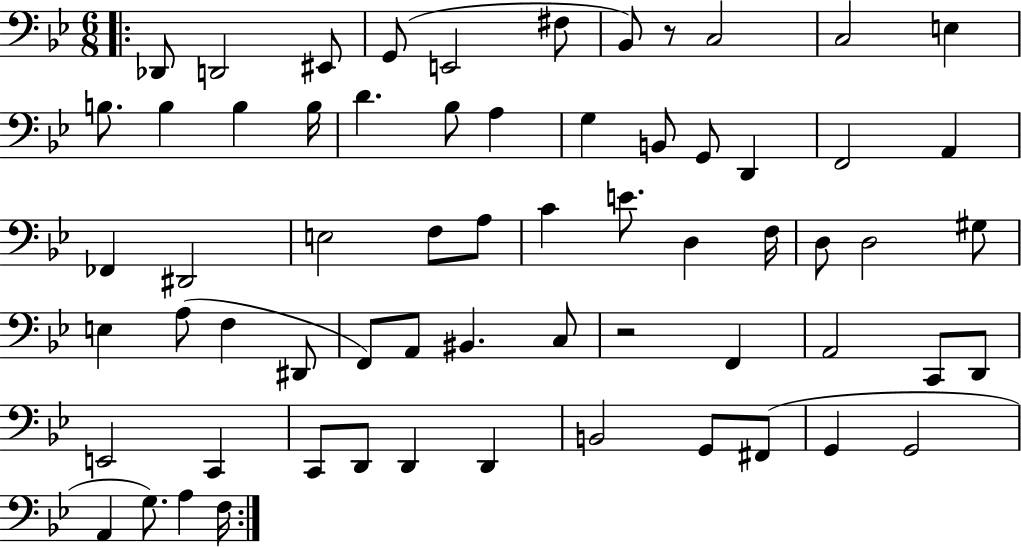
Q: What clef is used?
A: bass